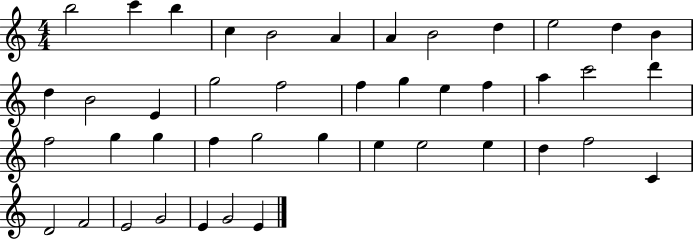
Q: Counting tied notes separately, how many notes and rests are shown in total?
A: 43